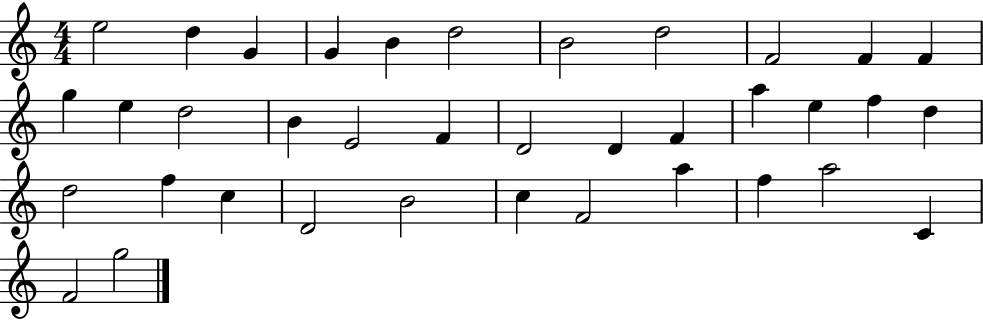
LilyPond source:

{
  \clef treble
  \numericTimeSignature
  \time 4/4
  \key c \major
  e''2 d''4 g'4 | g'4 b'4 d''2 | b'2 d''2 | f'2 f'4 f'4 | \break g''4 e''4 d''2 | b'4 e'2 f'4 | d'2 d'4 f'4 | a''4 e''4 f''4 d''4 | \break d''2 f''4 c''4 | d'2 b'2 | c''4 f'2 a''4 | f''4 a''2 c'4 | \break f'2 g''2 | \bar "|."
}